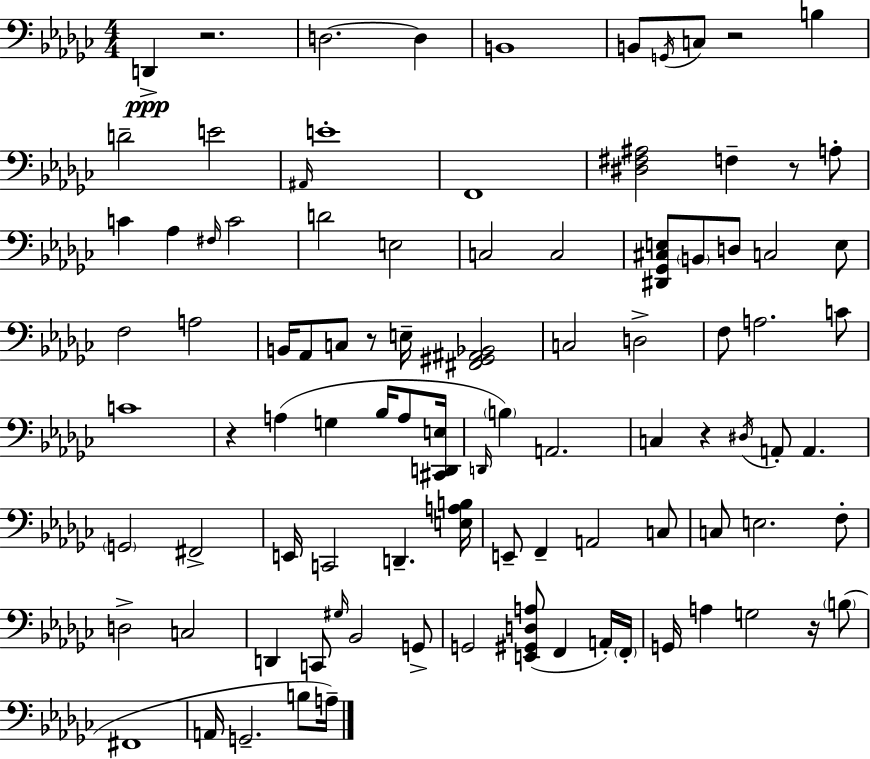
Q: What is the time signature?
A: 4/4